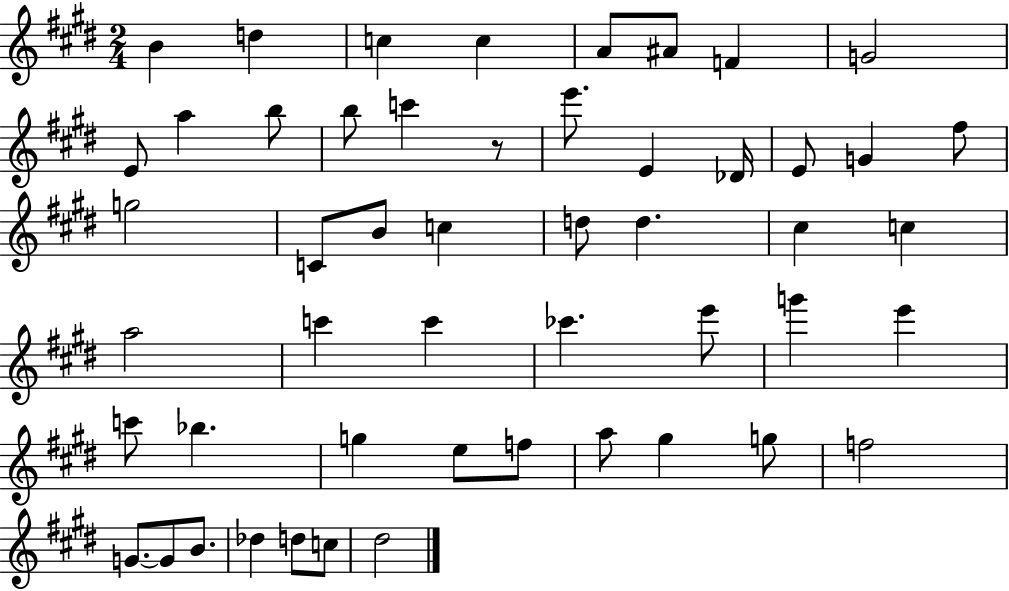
{
  \clef treble
  \numericTimeSignature
  \time 2/4
  \key e \major
  b'4 d''4 | c''4 c''4 | a'8 ais'8 f'4 | g'2 | \break e'8 a''4 b''8 | b''8 c'''4 r8 | e'''8. e'4 des'16 | e'8 g'4 fis''8 | \break g''2 | c'8 b'8 c''4 | d''8 d''4. | cis''4 c''4 | \break a''2 | c'''4 c'''4 | ces'''4. e'''8 | g'''4 e'''4 | \break c'''8 bes''4. | g''4 e''8 f''8 | a''8 gis''4 g''8 | f''2 | \break g'8.~ g'8 b'8. | des''4 d''8 c''8 | dis''2 | \bar "|."
}